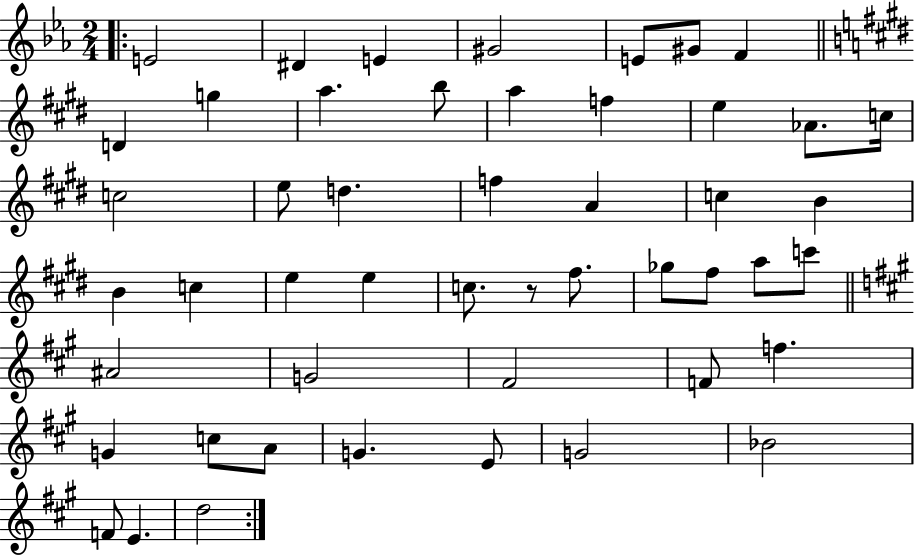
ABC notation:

X:1
T:
M:2/4
L:1/8
K:Eb
|: =E4 | ^D2 =E2 | ^G4 | =E ^G F2 ||
K:E
=D2 =g2 | a3 b | a2 =f2 | e2 _A3/2 =c/2 |
=c4 | e =d3 | =f2 A2 | =c2 B2 |
B2 =c2 | e2 e2 | =c3/2 z f3/2 | _g f a =c' ||
K:A
^A4 | =G4 | F4 | =F =f3 |
=G2 =c A | =G3 E | =G4 | _B4 |
=F E3 | d4 :|